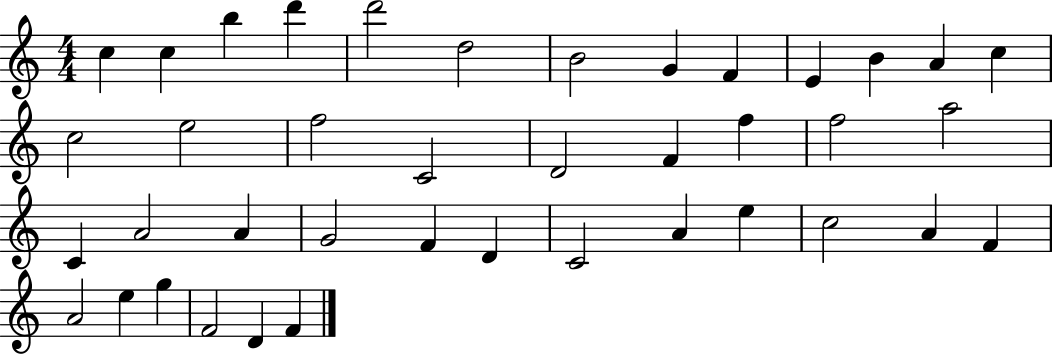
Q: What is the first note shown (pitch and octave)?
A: C5